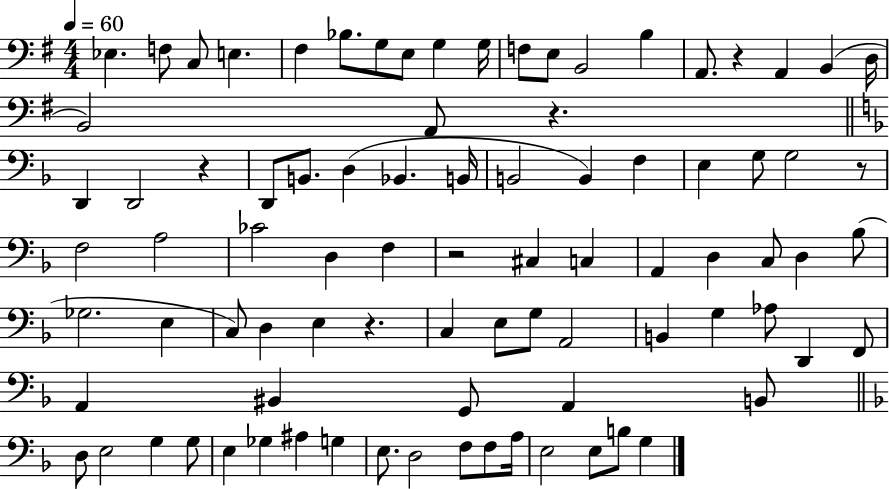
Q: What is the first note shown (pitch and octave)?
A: Eb3